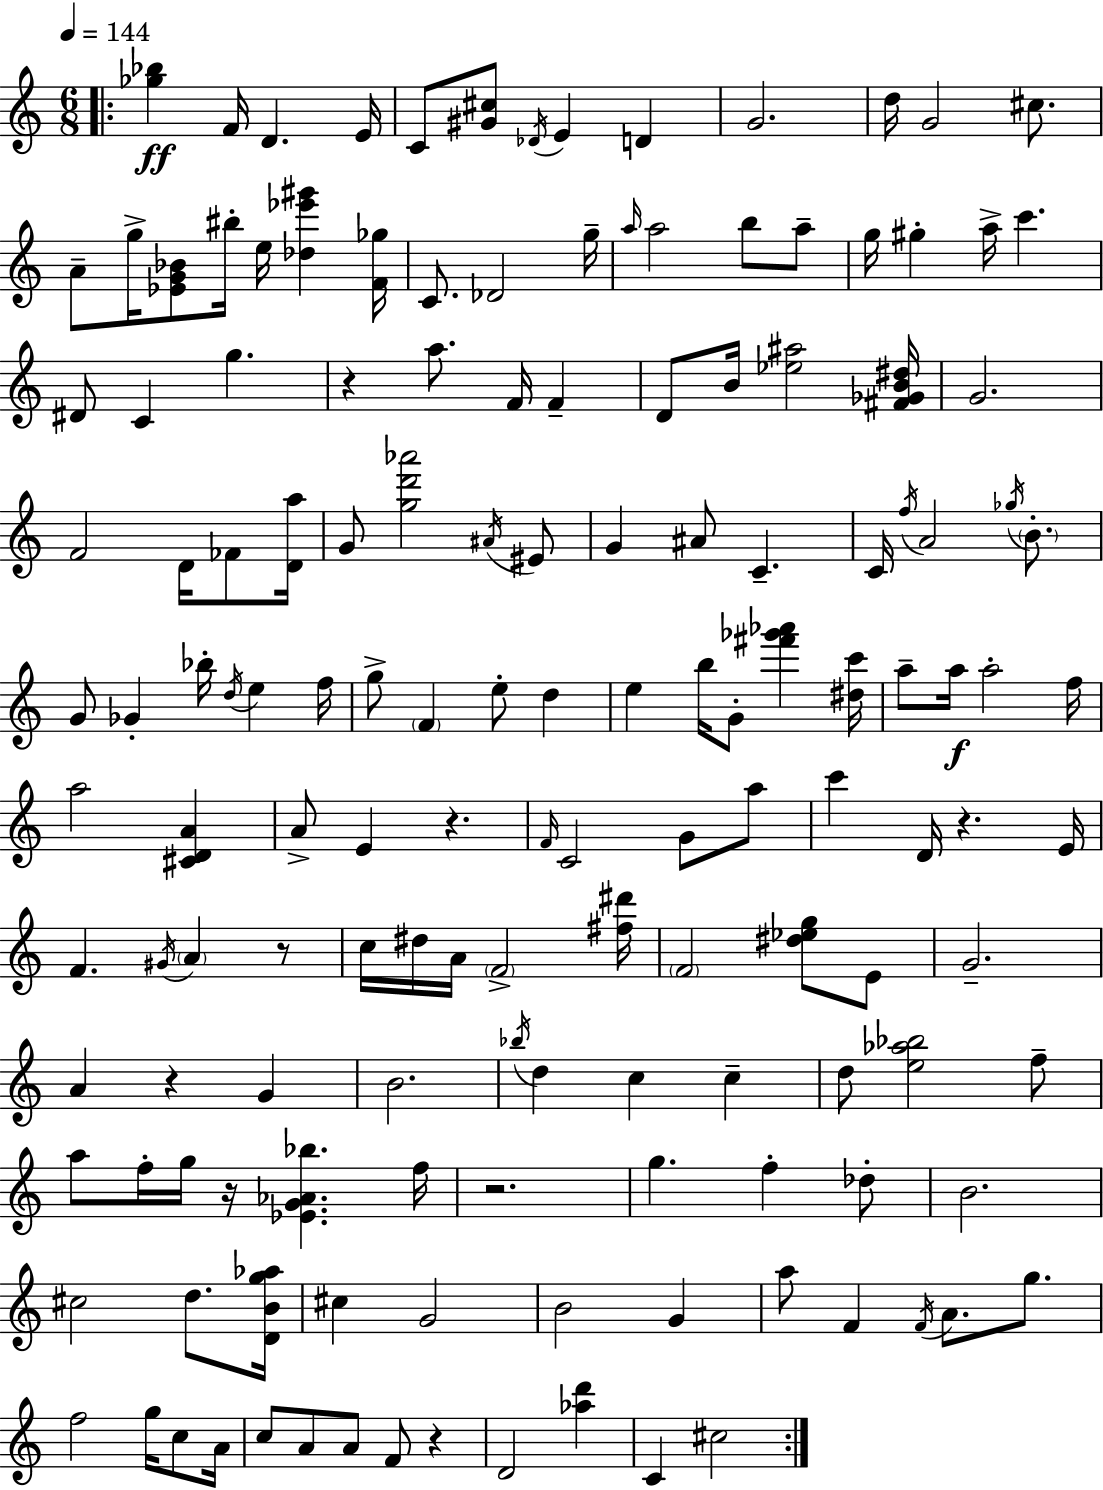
X:1
T:
M:6/8
L:1/8
Q:1/4=144
K:C
|: !ff![_g_b]2 F/2 D3 E/2 | C [^G^c] {/_D/2} E2 =D2 | G6 | d/2 G4 ^c3/2 |
!tenuto!A !accent!g/2 [_EG_B] .^b/2 =e/2 [_d_e'^g']2 [F_g]/2 | C3/2 _D4 !tenuto!g/2 | {a/2} a4 b !tenuto!a | g/2 .^g2 !accent!a/2 c'3 |
^D C2 g3 | z2 a3/2 F/2 !tenuto!F2 | D B/2 [_e^a]4 [^F_GB^d]/2 | G6 |
F4 D/2 _F [Da]/2 | G [gd'_a']4 {/^A/2} ^E | G2 ^A !tenuto!C3 | C/2 {/f/2} A4 {/_g/2} .B3/2 |
G ._G2 ._b/2 {/d/2} e2 f/2 | !accent!g F2 .e d2 | e2 b/2 .G [^f'_g'_a']2 [^dc']/2 | !tenuto!a !f!a/2 .a4 f/2 |
a4 [^CDA]2 | !accent!A E2 z3 | {F/2} C4 G a | c'2 D/2 z3 E/2 |
F3 {/^G/2} A2 z | c/2 ^d/2 A/2 !accent!F4 [^f^d']/2 | F4 [^d_eg] =E | !tenuto!G6 |
A2 z2 G2 | B6 | {/_b/2} d2 c2 !tenuto!c2 | d [e_a_b]4 !tenuto!f |
a .f/2 g/2 z/2 [_EG_A_b]3 f/2 | z6 | g3 .f2 ._d | B6 |
^c4 d3/2 [DBg_a]/2 | ^c2 G4 | B4 G2 | a F2 {/F/2} A3/2 g3/2 |
f4 g/2 c A/2 | c A A F z2 | D4 [_ad']2 | C2 ^c4 :|